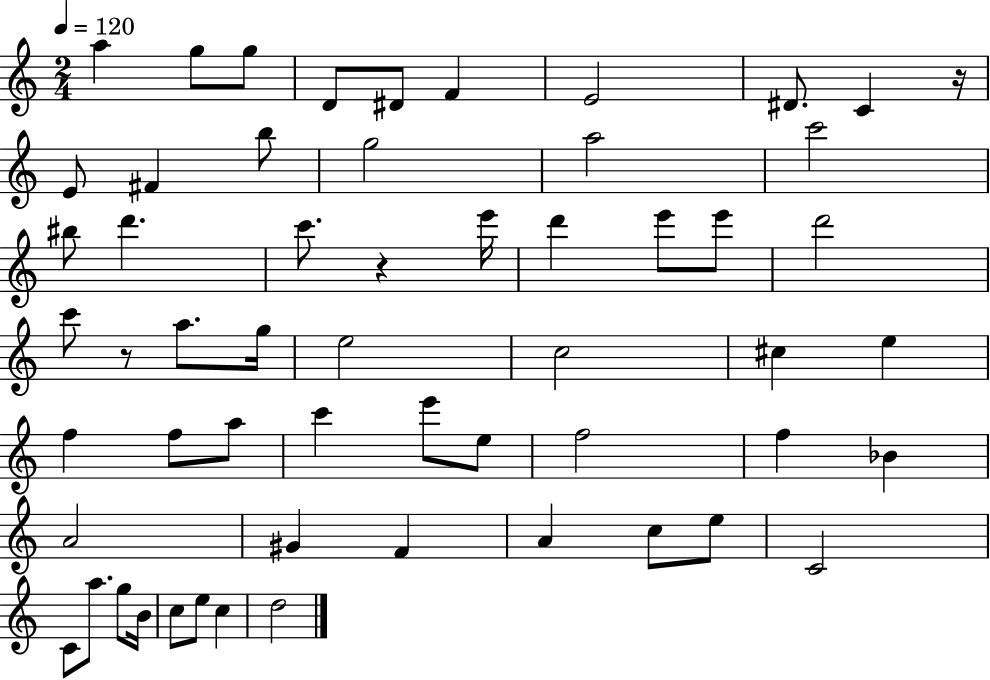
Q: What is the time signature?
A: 2/4